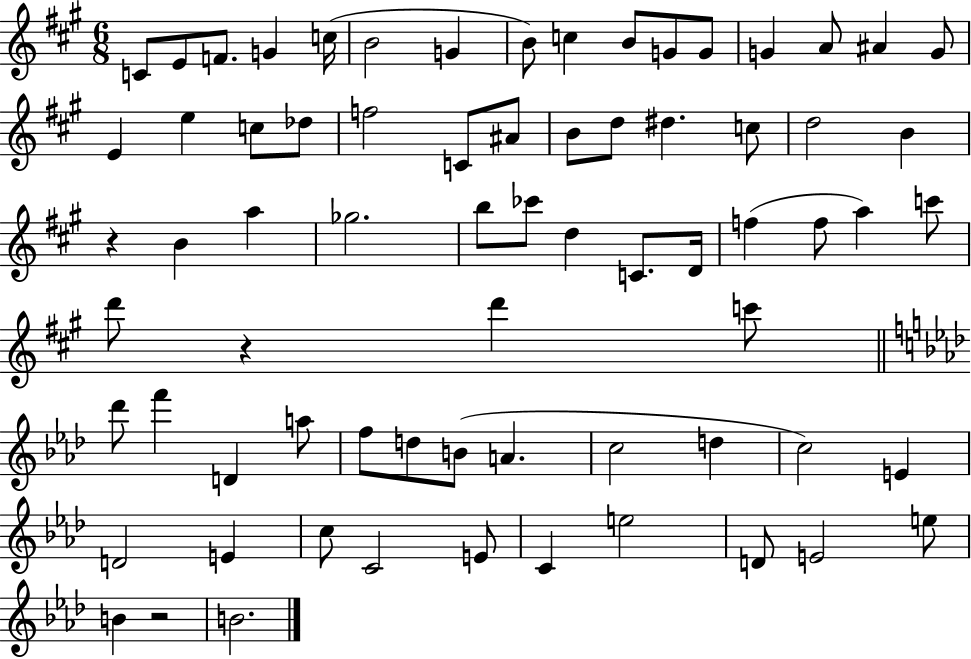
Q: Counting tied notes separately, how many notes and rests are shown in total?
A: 71